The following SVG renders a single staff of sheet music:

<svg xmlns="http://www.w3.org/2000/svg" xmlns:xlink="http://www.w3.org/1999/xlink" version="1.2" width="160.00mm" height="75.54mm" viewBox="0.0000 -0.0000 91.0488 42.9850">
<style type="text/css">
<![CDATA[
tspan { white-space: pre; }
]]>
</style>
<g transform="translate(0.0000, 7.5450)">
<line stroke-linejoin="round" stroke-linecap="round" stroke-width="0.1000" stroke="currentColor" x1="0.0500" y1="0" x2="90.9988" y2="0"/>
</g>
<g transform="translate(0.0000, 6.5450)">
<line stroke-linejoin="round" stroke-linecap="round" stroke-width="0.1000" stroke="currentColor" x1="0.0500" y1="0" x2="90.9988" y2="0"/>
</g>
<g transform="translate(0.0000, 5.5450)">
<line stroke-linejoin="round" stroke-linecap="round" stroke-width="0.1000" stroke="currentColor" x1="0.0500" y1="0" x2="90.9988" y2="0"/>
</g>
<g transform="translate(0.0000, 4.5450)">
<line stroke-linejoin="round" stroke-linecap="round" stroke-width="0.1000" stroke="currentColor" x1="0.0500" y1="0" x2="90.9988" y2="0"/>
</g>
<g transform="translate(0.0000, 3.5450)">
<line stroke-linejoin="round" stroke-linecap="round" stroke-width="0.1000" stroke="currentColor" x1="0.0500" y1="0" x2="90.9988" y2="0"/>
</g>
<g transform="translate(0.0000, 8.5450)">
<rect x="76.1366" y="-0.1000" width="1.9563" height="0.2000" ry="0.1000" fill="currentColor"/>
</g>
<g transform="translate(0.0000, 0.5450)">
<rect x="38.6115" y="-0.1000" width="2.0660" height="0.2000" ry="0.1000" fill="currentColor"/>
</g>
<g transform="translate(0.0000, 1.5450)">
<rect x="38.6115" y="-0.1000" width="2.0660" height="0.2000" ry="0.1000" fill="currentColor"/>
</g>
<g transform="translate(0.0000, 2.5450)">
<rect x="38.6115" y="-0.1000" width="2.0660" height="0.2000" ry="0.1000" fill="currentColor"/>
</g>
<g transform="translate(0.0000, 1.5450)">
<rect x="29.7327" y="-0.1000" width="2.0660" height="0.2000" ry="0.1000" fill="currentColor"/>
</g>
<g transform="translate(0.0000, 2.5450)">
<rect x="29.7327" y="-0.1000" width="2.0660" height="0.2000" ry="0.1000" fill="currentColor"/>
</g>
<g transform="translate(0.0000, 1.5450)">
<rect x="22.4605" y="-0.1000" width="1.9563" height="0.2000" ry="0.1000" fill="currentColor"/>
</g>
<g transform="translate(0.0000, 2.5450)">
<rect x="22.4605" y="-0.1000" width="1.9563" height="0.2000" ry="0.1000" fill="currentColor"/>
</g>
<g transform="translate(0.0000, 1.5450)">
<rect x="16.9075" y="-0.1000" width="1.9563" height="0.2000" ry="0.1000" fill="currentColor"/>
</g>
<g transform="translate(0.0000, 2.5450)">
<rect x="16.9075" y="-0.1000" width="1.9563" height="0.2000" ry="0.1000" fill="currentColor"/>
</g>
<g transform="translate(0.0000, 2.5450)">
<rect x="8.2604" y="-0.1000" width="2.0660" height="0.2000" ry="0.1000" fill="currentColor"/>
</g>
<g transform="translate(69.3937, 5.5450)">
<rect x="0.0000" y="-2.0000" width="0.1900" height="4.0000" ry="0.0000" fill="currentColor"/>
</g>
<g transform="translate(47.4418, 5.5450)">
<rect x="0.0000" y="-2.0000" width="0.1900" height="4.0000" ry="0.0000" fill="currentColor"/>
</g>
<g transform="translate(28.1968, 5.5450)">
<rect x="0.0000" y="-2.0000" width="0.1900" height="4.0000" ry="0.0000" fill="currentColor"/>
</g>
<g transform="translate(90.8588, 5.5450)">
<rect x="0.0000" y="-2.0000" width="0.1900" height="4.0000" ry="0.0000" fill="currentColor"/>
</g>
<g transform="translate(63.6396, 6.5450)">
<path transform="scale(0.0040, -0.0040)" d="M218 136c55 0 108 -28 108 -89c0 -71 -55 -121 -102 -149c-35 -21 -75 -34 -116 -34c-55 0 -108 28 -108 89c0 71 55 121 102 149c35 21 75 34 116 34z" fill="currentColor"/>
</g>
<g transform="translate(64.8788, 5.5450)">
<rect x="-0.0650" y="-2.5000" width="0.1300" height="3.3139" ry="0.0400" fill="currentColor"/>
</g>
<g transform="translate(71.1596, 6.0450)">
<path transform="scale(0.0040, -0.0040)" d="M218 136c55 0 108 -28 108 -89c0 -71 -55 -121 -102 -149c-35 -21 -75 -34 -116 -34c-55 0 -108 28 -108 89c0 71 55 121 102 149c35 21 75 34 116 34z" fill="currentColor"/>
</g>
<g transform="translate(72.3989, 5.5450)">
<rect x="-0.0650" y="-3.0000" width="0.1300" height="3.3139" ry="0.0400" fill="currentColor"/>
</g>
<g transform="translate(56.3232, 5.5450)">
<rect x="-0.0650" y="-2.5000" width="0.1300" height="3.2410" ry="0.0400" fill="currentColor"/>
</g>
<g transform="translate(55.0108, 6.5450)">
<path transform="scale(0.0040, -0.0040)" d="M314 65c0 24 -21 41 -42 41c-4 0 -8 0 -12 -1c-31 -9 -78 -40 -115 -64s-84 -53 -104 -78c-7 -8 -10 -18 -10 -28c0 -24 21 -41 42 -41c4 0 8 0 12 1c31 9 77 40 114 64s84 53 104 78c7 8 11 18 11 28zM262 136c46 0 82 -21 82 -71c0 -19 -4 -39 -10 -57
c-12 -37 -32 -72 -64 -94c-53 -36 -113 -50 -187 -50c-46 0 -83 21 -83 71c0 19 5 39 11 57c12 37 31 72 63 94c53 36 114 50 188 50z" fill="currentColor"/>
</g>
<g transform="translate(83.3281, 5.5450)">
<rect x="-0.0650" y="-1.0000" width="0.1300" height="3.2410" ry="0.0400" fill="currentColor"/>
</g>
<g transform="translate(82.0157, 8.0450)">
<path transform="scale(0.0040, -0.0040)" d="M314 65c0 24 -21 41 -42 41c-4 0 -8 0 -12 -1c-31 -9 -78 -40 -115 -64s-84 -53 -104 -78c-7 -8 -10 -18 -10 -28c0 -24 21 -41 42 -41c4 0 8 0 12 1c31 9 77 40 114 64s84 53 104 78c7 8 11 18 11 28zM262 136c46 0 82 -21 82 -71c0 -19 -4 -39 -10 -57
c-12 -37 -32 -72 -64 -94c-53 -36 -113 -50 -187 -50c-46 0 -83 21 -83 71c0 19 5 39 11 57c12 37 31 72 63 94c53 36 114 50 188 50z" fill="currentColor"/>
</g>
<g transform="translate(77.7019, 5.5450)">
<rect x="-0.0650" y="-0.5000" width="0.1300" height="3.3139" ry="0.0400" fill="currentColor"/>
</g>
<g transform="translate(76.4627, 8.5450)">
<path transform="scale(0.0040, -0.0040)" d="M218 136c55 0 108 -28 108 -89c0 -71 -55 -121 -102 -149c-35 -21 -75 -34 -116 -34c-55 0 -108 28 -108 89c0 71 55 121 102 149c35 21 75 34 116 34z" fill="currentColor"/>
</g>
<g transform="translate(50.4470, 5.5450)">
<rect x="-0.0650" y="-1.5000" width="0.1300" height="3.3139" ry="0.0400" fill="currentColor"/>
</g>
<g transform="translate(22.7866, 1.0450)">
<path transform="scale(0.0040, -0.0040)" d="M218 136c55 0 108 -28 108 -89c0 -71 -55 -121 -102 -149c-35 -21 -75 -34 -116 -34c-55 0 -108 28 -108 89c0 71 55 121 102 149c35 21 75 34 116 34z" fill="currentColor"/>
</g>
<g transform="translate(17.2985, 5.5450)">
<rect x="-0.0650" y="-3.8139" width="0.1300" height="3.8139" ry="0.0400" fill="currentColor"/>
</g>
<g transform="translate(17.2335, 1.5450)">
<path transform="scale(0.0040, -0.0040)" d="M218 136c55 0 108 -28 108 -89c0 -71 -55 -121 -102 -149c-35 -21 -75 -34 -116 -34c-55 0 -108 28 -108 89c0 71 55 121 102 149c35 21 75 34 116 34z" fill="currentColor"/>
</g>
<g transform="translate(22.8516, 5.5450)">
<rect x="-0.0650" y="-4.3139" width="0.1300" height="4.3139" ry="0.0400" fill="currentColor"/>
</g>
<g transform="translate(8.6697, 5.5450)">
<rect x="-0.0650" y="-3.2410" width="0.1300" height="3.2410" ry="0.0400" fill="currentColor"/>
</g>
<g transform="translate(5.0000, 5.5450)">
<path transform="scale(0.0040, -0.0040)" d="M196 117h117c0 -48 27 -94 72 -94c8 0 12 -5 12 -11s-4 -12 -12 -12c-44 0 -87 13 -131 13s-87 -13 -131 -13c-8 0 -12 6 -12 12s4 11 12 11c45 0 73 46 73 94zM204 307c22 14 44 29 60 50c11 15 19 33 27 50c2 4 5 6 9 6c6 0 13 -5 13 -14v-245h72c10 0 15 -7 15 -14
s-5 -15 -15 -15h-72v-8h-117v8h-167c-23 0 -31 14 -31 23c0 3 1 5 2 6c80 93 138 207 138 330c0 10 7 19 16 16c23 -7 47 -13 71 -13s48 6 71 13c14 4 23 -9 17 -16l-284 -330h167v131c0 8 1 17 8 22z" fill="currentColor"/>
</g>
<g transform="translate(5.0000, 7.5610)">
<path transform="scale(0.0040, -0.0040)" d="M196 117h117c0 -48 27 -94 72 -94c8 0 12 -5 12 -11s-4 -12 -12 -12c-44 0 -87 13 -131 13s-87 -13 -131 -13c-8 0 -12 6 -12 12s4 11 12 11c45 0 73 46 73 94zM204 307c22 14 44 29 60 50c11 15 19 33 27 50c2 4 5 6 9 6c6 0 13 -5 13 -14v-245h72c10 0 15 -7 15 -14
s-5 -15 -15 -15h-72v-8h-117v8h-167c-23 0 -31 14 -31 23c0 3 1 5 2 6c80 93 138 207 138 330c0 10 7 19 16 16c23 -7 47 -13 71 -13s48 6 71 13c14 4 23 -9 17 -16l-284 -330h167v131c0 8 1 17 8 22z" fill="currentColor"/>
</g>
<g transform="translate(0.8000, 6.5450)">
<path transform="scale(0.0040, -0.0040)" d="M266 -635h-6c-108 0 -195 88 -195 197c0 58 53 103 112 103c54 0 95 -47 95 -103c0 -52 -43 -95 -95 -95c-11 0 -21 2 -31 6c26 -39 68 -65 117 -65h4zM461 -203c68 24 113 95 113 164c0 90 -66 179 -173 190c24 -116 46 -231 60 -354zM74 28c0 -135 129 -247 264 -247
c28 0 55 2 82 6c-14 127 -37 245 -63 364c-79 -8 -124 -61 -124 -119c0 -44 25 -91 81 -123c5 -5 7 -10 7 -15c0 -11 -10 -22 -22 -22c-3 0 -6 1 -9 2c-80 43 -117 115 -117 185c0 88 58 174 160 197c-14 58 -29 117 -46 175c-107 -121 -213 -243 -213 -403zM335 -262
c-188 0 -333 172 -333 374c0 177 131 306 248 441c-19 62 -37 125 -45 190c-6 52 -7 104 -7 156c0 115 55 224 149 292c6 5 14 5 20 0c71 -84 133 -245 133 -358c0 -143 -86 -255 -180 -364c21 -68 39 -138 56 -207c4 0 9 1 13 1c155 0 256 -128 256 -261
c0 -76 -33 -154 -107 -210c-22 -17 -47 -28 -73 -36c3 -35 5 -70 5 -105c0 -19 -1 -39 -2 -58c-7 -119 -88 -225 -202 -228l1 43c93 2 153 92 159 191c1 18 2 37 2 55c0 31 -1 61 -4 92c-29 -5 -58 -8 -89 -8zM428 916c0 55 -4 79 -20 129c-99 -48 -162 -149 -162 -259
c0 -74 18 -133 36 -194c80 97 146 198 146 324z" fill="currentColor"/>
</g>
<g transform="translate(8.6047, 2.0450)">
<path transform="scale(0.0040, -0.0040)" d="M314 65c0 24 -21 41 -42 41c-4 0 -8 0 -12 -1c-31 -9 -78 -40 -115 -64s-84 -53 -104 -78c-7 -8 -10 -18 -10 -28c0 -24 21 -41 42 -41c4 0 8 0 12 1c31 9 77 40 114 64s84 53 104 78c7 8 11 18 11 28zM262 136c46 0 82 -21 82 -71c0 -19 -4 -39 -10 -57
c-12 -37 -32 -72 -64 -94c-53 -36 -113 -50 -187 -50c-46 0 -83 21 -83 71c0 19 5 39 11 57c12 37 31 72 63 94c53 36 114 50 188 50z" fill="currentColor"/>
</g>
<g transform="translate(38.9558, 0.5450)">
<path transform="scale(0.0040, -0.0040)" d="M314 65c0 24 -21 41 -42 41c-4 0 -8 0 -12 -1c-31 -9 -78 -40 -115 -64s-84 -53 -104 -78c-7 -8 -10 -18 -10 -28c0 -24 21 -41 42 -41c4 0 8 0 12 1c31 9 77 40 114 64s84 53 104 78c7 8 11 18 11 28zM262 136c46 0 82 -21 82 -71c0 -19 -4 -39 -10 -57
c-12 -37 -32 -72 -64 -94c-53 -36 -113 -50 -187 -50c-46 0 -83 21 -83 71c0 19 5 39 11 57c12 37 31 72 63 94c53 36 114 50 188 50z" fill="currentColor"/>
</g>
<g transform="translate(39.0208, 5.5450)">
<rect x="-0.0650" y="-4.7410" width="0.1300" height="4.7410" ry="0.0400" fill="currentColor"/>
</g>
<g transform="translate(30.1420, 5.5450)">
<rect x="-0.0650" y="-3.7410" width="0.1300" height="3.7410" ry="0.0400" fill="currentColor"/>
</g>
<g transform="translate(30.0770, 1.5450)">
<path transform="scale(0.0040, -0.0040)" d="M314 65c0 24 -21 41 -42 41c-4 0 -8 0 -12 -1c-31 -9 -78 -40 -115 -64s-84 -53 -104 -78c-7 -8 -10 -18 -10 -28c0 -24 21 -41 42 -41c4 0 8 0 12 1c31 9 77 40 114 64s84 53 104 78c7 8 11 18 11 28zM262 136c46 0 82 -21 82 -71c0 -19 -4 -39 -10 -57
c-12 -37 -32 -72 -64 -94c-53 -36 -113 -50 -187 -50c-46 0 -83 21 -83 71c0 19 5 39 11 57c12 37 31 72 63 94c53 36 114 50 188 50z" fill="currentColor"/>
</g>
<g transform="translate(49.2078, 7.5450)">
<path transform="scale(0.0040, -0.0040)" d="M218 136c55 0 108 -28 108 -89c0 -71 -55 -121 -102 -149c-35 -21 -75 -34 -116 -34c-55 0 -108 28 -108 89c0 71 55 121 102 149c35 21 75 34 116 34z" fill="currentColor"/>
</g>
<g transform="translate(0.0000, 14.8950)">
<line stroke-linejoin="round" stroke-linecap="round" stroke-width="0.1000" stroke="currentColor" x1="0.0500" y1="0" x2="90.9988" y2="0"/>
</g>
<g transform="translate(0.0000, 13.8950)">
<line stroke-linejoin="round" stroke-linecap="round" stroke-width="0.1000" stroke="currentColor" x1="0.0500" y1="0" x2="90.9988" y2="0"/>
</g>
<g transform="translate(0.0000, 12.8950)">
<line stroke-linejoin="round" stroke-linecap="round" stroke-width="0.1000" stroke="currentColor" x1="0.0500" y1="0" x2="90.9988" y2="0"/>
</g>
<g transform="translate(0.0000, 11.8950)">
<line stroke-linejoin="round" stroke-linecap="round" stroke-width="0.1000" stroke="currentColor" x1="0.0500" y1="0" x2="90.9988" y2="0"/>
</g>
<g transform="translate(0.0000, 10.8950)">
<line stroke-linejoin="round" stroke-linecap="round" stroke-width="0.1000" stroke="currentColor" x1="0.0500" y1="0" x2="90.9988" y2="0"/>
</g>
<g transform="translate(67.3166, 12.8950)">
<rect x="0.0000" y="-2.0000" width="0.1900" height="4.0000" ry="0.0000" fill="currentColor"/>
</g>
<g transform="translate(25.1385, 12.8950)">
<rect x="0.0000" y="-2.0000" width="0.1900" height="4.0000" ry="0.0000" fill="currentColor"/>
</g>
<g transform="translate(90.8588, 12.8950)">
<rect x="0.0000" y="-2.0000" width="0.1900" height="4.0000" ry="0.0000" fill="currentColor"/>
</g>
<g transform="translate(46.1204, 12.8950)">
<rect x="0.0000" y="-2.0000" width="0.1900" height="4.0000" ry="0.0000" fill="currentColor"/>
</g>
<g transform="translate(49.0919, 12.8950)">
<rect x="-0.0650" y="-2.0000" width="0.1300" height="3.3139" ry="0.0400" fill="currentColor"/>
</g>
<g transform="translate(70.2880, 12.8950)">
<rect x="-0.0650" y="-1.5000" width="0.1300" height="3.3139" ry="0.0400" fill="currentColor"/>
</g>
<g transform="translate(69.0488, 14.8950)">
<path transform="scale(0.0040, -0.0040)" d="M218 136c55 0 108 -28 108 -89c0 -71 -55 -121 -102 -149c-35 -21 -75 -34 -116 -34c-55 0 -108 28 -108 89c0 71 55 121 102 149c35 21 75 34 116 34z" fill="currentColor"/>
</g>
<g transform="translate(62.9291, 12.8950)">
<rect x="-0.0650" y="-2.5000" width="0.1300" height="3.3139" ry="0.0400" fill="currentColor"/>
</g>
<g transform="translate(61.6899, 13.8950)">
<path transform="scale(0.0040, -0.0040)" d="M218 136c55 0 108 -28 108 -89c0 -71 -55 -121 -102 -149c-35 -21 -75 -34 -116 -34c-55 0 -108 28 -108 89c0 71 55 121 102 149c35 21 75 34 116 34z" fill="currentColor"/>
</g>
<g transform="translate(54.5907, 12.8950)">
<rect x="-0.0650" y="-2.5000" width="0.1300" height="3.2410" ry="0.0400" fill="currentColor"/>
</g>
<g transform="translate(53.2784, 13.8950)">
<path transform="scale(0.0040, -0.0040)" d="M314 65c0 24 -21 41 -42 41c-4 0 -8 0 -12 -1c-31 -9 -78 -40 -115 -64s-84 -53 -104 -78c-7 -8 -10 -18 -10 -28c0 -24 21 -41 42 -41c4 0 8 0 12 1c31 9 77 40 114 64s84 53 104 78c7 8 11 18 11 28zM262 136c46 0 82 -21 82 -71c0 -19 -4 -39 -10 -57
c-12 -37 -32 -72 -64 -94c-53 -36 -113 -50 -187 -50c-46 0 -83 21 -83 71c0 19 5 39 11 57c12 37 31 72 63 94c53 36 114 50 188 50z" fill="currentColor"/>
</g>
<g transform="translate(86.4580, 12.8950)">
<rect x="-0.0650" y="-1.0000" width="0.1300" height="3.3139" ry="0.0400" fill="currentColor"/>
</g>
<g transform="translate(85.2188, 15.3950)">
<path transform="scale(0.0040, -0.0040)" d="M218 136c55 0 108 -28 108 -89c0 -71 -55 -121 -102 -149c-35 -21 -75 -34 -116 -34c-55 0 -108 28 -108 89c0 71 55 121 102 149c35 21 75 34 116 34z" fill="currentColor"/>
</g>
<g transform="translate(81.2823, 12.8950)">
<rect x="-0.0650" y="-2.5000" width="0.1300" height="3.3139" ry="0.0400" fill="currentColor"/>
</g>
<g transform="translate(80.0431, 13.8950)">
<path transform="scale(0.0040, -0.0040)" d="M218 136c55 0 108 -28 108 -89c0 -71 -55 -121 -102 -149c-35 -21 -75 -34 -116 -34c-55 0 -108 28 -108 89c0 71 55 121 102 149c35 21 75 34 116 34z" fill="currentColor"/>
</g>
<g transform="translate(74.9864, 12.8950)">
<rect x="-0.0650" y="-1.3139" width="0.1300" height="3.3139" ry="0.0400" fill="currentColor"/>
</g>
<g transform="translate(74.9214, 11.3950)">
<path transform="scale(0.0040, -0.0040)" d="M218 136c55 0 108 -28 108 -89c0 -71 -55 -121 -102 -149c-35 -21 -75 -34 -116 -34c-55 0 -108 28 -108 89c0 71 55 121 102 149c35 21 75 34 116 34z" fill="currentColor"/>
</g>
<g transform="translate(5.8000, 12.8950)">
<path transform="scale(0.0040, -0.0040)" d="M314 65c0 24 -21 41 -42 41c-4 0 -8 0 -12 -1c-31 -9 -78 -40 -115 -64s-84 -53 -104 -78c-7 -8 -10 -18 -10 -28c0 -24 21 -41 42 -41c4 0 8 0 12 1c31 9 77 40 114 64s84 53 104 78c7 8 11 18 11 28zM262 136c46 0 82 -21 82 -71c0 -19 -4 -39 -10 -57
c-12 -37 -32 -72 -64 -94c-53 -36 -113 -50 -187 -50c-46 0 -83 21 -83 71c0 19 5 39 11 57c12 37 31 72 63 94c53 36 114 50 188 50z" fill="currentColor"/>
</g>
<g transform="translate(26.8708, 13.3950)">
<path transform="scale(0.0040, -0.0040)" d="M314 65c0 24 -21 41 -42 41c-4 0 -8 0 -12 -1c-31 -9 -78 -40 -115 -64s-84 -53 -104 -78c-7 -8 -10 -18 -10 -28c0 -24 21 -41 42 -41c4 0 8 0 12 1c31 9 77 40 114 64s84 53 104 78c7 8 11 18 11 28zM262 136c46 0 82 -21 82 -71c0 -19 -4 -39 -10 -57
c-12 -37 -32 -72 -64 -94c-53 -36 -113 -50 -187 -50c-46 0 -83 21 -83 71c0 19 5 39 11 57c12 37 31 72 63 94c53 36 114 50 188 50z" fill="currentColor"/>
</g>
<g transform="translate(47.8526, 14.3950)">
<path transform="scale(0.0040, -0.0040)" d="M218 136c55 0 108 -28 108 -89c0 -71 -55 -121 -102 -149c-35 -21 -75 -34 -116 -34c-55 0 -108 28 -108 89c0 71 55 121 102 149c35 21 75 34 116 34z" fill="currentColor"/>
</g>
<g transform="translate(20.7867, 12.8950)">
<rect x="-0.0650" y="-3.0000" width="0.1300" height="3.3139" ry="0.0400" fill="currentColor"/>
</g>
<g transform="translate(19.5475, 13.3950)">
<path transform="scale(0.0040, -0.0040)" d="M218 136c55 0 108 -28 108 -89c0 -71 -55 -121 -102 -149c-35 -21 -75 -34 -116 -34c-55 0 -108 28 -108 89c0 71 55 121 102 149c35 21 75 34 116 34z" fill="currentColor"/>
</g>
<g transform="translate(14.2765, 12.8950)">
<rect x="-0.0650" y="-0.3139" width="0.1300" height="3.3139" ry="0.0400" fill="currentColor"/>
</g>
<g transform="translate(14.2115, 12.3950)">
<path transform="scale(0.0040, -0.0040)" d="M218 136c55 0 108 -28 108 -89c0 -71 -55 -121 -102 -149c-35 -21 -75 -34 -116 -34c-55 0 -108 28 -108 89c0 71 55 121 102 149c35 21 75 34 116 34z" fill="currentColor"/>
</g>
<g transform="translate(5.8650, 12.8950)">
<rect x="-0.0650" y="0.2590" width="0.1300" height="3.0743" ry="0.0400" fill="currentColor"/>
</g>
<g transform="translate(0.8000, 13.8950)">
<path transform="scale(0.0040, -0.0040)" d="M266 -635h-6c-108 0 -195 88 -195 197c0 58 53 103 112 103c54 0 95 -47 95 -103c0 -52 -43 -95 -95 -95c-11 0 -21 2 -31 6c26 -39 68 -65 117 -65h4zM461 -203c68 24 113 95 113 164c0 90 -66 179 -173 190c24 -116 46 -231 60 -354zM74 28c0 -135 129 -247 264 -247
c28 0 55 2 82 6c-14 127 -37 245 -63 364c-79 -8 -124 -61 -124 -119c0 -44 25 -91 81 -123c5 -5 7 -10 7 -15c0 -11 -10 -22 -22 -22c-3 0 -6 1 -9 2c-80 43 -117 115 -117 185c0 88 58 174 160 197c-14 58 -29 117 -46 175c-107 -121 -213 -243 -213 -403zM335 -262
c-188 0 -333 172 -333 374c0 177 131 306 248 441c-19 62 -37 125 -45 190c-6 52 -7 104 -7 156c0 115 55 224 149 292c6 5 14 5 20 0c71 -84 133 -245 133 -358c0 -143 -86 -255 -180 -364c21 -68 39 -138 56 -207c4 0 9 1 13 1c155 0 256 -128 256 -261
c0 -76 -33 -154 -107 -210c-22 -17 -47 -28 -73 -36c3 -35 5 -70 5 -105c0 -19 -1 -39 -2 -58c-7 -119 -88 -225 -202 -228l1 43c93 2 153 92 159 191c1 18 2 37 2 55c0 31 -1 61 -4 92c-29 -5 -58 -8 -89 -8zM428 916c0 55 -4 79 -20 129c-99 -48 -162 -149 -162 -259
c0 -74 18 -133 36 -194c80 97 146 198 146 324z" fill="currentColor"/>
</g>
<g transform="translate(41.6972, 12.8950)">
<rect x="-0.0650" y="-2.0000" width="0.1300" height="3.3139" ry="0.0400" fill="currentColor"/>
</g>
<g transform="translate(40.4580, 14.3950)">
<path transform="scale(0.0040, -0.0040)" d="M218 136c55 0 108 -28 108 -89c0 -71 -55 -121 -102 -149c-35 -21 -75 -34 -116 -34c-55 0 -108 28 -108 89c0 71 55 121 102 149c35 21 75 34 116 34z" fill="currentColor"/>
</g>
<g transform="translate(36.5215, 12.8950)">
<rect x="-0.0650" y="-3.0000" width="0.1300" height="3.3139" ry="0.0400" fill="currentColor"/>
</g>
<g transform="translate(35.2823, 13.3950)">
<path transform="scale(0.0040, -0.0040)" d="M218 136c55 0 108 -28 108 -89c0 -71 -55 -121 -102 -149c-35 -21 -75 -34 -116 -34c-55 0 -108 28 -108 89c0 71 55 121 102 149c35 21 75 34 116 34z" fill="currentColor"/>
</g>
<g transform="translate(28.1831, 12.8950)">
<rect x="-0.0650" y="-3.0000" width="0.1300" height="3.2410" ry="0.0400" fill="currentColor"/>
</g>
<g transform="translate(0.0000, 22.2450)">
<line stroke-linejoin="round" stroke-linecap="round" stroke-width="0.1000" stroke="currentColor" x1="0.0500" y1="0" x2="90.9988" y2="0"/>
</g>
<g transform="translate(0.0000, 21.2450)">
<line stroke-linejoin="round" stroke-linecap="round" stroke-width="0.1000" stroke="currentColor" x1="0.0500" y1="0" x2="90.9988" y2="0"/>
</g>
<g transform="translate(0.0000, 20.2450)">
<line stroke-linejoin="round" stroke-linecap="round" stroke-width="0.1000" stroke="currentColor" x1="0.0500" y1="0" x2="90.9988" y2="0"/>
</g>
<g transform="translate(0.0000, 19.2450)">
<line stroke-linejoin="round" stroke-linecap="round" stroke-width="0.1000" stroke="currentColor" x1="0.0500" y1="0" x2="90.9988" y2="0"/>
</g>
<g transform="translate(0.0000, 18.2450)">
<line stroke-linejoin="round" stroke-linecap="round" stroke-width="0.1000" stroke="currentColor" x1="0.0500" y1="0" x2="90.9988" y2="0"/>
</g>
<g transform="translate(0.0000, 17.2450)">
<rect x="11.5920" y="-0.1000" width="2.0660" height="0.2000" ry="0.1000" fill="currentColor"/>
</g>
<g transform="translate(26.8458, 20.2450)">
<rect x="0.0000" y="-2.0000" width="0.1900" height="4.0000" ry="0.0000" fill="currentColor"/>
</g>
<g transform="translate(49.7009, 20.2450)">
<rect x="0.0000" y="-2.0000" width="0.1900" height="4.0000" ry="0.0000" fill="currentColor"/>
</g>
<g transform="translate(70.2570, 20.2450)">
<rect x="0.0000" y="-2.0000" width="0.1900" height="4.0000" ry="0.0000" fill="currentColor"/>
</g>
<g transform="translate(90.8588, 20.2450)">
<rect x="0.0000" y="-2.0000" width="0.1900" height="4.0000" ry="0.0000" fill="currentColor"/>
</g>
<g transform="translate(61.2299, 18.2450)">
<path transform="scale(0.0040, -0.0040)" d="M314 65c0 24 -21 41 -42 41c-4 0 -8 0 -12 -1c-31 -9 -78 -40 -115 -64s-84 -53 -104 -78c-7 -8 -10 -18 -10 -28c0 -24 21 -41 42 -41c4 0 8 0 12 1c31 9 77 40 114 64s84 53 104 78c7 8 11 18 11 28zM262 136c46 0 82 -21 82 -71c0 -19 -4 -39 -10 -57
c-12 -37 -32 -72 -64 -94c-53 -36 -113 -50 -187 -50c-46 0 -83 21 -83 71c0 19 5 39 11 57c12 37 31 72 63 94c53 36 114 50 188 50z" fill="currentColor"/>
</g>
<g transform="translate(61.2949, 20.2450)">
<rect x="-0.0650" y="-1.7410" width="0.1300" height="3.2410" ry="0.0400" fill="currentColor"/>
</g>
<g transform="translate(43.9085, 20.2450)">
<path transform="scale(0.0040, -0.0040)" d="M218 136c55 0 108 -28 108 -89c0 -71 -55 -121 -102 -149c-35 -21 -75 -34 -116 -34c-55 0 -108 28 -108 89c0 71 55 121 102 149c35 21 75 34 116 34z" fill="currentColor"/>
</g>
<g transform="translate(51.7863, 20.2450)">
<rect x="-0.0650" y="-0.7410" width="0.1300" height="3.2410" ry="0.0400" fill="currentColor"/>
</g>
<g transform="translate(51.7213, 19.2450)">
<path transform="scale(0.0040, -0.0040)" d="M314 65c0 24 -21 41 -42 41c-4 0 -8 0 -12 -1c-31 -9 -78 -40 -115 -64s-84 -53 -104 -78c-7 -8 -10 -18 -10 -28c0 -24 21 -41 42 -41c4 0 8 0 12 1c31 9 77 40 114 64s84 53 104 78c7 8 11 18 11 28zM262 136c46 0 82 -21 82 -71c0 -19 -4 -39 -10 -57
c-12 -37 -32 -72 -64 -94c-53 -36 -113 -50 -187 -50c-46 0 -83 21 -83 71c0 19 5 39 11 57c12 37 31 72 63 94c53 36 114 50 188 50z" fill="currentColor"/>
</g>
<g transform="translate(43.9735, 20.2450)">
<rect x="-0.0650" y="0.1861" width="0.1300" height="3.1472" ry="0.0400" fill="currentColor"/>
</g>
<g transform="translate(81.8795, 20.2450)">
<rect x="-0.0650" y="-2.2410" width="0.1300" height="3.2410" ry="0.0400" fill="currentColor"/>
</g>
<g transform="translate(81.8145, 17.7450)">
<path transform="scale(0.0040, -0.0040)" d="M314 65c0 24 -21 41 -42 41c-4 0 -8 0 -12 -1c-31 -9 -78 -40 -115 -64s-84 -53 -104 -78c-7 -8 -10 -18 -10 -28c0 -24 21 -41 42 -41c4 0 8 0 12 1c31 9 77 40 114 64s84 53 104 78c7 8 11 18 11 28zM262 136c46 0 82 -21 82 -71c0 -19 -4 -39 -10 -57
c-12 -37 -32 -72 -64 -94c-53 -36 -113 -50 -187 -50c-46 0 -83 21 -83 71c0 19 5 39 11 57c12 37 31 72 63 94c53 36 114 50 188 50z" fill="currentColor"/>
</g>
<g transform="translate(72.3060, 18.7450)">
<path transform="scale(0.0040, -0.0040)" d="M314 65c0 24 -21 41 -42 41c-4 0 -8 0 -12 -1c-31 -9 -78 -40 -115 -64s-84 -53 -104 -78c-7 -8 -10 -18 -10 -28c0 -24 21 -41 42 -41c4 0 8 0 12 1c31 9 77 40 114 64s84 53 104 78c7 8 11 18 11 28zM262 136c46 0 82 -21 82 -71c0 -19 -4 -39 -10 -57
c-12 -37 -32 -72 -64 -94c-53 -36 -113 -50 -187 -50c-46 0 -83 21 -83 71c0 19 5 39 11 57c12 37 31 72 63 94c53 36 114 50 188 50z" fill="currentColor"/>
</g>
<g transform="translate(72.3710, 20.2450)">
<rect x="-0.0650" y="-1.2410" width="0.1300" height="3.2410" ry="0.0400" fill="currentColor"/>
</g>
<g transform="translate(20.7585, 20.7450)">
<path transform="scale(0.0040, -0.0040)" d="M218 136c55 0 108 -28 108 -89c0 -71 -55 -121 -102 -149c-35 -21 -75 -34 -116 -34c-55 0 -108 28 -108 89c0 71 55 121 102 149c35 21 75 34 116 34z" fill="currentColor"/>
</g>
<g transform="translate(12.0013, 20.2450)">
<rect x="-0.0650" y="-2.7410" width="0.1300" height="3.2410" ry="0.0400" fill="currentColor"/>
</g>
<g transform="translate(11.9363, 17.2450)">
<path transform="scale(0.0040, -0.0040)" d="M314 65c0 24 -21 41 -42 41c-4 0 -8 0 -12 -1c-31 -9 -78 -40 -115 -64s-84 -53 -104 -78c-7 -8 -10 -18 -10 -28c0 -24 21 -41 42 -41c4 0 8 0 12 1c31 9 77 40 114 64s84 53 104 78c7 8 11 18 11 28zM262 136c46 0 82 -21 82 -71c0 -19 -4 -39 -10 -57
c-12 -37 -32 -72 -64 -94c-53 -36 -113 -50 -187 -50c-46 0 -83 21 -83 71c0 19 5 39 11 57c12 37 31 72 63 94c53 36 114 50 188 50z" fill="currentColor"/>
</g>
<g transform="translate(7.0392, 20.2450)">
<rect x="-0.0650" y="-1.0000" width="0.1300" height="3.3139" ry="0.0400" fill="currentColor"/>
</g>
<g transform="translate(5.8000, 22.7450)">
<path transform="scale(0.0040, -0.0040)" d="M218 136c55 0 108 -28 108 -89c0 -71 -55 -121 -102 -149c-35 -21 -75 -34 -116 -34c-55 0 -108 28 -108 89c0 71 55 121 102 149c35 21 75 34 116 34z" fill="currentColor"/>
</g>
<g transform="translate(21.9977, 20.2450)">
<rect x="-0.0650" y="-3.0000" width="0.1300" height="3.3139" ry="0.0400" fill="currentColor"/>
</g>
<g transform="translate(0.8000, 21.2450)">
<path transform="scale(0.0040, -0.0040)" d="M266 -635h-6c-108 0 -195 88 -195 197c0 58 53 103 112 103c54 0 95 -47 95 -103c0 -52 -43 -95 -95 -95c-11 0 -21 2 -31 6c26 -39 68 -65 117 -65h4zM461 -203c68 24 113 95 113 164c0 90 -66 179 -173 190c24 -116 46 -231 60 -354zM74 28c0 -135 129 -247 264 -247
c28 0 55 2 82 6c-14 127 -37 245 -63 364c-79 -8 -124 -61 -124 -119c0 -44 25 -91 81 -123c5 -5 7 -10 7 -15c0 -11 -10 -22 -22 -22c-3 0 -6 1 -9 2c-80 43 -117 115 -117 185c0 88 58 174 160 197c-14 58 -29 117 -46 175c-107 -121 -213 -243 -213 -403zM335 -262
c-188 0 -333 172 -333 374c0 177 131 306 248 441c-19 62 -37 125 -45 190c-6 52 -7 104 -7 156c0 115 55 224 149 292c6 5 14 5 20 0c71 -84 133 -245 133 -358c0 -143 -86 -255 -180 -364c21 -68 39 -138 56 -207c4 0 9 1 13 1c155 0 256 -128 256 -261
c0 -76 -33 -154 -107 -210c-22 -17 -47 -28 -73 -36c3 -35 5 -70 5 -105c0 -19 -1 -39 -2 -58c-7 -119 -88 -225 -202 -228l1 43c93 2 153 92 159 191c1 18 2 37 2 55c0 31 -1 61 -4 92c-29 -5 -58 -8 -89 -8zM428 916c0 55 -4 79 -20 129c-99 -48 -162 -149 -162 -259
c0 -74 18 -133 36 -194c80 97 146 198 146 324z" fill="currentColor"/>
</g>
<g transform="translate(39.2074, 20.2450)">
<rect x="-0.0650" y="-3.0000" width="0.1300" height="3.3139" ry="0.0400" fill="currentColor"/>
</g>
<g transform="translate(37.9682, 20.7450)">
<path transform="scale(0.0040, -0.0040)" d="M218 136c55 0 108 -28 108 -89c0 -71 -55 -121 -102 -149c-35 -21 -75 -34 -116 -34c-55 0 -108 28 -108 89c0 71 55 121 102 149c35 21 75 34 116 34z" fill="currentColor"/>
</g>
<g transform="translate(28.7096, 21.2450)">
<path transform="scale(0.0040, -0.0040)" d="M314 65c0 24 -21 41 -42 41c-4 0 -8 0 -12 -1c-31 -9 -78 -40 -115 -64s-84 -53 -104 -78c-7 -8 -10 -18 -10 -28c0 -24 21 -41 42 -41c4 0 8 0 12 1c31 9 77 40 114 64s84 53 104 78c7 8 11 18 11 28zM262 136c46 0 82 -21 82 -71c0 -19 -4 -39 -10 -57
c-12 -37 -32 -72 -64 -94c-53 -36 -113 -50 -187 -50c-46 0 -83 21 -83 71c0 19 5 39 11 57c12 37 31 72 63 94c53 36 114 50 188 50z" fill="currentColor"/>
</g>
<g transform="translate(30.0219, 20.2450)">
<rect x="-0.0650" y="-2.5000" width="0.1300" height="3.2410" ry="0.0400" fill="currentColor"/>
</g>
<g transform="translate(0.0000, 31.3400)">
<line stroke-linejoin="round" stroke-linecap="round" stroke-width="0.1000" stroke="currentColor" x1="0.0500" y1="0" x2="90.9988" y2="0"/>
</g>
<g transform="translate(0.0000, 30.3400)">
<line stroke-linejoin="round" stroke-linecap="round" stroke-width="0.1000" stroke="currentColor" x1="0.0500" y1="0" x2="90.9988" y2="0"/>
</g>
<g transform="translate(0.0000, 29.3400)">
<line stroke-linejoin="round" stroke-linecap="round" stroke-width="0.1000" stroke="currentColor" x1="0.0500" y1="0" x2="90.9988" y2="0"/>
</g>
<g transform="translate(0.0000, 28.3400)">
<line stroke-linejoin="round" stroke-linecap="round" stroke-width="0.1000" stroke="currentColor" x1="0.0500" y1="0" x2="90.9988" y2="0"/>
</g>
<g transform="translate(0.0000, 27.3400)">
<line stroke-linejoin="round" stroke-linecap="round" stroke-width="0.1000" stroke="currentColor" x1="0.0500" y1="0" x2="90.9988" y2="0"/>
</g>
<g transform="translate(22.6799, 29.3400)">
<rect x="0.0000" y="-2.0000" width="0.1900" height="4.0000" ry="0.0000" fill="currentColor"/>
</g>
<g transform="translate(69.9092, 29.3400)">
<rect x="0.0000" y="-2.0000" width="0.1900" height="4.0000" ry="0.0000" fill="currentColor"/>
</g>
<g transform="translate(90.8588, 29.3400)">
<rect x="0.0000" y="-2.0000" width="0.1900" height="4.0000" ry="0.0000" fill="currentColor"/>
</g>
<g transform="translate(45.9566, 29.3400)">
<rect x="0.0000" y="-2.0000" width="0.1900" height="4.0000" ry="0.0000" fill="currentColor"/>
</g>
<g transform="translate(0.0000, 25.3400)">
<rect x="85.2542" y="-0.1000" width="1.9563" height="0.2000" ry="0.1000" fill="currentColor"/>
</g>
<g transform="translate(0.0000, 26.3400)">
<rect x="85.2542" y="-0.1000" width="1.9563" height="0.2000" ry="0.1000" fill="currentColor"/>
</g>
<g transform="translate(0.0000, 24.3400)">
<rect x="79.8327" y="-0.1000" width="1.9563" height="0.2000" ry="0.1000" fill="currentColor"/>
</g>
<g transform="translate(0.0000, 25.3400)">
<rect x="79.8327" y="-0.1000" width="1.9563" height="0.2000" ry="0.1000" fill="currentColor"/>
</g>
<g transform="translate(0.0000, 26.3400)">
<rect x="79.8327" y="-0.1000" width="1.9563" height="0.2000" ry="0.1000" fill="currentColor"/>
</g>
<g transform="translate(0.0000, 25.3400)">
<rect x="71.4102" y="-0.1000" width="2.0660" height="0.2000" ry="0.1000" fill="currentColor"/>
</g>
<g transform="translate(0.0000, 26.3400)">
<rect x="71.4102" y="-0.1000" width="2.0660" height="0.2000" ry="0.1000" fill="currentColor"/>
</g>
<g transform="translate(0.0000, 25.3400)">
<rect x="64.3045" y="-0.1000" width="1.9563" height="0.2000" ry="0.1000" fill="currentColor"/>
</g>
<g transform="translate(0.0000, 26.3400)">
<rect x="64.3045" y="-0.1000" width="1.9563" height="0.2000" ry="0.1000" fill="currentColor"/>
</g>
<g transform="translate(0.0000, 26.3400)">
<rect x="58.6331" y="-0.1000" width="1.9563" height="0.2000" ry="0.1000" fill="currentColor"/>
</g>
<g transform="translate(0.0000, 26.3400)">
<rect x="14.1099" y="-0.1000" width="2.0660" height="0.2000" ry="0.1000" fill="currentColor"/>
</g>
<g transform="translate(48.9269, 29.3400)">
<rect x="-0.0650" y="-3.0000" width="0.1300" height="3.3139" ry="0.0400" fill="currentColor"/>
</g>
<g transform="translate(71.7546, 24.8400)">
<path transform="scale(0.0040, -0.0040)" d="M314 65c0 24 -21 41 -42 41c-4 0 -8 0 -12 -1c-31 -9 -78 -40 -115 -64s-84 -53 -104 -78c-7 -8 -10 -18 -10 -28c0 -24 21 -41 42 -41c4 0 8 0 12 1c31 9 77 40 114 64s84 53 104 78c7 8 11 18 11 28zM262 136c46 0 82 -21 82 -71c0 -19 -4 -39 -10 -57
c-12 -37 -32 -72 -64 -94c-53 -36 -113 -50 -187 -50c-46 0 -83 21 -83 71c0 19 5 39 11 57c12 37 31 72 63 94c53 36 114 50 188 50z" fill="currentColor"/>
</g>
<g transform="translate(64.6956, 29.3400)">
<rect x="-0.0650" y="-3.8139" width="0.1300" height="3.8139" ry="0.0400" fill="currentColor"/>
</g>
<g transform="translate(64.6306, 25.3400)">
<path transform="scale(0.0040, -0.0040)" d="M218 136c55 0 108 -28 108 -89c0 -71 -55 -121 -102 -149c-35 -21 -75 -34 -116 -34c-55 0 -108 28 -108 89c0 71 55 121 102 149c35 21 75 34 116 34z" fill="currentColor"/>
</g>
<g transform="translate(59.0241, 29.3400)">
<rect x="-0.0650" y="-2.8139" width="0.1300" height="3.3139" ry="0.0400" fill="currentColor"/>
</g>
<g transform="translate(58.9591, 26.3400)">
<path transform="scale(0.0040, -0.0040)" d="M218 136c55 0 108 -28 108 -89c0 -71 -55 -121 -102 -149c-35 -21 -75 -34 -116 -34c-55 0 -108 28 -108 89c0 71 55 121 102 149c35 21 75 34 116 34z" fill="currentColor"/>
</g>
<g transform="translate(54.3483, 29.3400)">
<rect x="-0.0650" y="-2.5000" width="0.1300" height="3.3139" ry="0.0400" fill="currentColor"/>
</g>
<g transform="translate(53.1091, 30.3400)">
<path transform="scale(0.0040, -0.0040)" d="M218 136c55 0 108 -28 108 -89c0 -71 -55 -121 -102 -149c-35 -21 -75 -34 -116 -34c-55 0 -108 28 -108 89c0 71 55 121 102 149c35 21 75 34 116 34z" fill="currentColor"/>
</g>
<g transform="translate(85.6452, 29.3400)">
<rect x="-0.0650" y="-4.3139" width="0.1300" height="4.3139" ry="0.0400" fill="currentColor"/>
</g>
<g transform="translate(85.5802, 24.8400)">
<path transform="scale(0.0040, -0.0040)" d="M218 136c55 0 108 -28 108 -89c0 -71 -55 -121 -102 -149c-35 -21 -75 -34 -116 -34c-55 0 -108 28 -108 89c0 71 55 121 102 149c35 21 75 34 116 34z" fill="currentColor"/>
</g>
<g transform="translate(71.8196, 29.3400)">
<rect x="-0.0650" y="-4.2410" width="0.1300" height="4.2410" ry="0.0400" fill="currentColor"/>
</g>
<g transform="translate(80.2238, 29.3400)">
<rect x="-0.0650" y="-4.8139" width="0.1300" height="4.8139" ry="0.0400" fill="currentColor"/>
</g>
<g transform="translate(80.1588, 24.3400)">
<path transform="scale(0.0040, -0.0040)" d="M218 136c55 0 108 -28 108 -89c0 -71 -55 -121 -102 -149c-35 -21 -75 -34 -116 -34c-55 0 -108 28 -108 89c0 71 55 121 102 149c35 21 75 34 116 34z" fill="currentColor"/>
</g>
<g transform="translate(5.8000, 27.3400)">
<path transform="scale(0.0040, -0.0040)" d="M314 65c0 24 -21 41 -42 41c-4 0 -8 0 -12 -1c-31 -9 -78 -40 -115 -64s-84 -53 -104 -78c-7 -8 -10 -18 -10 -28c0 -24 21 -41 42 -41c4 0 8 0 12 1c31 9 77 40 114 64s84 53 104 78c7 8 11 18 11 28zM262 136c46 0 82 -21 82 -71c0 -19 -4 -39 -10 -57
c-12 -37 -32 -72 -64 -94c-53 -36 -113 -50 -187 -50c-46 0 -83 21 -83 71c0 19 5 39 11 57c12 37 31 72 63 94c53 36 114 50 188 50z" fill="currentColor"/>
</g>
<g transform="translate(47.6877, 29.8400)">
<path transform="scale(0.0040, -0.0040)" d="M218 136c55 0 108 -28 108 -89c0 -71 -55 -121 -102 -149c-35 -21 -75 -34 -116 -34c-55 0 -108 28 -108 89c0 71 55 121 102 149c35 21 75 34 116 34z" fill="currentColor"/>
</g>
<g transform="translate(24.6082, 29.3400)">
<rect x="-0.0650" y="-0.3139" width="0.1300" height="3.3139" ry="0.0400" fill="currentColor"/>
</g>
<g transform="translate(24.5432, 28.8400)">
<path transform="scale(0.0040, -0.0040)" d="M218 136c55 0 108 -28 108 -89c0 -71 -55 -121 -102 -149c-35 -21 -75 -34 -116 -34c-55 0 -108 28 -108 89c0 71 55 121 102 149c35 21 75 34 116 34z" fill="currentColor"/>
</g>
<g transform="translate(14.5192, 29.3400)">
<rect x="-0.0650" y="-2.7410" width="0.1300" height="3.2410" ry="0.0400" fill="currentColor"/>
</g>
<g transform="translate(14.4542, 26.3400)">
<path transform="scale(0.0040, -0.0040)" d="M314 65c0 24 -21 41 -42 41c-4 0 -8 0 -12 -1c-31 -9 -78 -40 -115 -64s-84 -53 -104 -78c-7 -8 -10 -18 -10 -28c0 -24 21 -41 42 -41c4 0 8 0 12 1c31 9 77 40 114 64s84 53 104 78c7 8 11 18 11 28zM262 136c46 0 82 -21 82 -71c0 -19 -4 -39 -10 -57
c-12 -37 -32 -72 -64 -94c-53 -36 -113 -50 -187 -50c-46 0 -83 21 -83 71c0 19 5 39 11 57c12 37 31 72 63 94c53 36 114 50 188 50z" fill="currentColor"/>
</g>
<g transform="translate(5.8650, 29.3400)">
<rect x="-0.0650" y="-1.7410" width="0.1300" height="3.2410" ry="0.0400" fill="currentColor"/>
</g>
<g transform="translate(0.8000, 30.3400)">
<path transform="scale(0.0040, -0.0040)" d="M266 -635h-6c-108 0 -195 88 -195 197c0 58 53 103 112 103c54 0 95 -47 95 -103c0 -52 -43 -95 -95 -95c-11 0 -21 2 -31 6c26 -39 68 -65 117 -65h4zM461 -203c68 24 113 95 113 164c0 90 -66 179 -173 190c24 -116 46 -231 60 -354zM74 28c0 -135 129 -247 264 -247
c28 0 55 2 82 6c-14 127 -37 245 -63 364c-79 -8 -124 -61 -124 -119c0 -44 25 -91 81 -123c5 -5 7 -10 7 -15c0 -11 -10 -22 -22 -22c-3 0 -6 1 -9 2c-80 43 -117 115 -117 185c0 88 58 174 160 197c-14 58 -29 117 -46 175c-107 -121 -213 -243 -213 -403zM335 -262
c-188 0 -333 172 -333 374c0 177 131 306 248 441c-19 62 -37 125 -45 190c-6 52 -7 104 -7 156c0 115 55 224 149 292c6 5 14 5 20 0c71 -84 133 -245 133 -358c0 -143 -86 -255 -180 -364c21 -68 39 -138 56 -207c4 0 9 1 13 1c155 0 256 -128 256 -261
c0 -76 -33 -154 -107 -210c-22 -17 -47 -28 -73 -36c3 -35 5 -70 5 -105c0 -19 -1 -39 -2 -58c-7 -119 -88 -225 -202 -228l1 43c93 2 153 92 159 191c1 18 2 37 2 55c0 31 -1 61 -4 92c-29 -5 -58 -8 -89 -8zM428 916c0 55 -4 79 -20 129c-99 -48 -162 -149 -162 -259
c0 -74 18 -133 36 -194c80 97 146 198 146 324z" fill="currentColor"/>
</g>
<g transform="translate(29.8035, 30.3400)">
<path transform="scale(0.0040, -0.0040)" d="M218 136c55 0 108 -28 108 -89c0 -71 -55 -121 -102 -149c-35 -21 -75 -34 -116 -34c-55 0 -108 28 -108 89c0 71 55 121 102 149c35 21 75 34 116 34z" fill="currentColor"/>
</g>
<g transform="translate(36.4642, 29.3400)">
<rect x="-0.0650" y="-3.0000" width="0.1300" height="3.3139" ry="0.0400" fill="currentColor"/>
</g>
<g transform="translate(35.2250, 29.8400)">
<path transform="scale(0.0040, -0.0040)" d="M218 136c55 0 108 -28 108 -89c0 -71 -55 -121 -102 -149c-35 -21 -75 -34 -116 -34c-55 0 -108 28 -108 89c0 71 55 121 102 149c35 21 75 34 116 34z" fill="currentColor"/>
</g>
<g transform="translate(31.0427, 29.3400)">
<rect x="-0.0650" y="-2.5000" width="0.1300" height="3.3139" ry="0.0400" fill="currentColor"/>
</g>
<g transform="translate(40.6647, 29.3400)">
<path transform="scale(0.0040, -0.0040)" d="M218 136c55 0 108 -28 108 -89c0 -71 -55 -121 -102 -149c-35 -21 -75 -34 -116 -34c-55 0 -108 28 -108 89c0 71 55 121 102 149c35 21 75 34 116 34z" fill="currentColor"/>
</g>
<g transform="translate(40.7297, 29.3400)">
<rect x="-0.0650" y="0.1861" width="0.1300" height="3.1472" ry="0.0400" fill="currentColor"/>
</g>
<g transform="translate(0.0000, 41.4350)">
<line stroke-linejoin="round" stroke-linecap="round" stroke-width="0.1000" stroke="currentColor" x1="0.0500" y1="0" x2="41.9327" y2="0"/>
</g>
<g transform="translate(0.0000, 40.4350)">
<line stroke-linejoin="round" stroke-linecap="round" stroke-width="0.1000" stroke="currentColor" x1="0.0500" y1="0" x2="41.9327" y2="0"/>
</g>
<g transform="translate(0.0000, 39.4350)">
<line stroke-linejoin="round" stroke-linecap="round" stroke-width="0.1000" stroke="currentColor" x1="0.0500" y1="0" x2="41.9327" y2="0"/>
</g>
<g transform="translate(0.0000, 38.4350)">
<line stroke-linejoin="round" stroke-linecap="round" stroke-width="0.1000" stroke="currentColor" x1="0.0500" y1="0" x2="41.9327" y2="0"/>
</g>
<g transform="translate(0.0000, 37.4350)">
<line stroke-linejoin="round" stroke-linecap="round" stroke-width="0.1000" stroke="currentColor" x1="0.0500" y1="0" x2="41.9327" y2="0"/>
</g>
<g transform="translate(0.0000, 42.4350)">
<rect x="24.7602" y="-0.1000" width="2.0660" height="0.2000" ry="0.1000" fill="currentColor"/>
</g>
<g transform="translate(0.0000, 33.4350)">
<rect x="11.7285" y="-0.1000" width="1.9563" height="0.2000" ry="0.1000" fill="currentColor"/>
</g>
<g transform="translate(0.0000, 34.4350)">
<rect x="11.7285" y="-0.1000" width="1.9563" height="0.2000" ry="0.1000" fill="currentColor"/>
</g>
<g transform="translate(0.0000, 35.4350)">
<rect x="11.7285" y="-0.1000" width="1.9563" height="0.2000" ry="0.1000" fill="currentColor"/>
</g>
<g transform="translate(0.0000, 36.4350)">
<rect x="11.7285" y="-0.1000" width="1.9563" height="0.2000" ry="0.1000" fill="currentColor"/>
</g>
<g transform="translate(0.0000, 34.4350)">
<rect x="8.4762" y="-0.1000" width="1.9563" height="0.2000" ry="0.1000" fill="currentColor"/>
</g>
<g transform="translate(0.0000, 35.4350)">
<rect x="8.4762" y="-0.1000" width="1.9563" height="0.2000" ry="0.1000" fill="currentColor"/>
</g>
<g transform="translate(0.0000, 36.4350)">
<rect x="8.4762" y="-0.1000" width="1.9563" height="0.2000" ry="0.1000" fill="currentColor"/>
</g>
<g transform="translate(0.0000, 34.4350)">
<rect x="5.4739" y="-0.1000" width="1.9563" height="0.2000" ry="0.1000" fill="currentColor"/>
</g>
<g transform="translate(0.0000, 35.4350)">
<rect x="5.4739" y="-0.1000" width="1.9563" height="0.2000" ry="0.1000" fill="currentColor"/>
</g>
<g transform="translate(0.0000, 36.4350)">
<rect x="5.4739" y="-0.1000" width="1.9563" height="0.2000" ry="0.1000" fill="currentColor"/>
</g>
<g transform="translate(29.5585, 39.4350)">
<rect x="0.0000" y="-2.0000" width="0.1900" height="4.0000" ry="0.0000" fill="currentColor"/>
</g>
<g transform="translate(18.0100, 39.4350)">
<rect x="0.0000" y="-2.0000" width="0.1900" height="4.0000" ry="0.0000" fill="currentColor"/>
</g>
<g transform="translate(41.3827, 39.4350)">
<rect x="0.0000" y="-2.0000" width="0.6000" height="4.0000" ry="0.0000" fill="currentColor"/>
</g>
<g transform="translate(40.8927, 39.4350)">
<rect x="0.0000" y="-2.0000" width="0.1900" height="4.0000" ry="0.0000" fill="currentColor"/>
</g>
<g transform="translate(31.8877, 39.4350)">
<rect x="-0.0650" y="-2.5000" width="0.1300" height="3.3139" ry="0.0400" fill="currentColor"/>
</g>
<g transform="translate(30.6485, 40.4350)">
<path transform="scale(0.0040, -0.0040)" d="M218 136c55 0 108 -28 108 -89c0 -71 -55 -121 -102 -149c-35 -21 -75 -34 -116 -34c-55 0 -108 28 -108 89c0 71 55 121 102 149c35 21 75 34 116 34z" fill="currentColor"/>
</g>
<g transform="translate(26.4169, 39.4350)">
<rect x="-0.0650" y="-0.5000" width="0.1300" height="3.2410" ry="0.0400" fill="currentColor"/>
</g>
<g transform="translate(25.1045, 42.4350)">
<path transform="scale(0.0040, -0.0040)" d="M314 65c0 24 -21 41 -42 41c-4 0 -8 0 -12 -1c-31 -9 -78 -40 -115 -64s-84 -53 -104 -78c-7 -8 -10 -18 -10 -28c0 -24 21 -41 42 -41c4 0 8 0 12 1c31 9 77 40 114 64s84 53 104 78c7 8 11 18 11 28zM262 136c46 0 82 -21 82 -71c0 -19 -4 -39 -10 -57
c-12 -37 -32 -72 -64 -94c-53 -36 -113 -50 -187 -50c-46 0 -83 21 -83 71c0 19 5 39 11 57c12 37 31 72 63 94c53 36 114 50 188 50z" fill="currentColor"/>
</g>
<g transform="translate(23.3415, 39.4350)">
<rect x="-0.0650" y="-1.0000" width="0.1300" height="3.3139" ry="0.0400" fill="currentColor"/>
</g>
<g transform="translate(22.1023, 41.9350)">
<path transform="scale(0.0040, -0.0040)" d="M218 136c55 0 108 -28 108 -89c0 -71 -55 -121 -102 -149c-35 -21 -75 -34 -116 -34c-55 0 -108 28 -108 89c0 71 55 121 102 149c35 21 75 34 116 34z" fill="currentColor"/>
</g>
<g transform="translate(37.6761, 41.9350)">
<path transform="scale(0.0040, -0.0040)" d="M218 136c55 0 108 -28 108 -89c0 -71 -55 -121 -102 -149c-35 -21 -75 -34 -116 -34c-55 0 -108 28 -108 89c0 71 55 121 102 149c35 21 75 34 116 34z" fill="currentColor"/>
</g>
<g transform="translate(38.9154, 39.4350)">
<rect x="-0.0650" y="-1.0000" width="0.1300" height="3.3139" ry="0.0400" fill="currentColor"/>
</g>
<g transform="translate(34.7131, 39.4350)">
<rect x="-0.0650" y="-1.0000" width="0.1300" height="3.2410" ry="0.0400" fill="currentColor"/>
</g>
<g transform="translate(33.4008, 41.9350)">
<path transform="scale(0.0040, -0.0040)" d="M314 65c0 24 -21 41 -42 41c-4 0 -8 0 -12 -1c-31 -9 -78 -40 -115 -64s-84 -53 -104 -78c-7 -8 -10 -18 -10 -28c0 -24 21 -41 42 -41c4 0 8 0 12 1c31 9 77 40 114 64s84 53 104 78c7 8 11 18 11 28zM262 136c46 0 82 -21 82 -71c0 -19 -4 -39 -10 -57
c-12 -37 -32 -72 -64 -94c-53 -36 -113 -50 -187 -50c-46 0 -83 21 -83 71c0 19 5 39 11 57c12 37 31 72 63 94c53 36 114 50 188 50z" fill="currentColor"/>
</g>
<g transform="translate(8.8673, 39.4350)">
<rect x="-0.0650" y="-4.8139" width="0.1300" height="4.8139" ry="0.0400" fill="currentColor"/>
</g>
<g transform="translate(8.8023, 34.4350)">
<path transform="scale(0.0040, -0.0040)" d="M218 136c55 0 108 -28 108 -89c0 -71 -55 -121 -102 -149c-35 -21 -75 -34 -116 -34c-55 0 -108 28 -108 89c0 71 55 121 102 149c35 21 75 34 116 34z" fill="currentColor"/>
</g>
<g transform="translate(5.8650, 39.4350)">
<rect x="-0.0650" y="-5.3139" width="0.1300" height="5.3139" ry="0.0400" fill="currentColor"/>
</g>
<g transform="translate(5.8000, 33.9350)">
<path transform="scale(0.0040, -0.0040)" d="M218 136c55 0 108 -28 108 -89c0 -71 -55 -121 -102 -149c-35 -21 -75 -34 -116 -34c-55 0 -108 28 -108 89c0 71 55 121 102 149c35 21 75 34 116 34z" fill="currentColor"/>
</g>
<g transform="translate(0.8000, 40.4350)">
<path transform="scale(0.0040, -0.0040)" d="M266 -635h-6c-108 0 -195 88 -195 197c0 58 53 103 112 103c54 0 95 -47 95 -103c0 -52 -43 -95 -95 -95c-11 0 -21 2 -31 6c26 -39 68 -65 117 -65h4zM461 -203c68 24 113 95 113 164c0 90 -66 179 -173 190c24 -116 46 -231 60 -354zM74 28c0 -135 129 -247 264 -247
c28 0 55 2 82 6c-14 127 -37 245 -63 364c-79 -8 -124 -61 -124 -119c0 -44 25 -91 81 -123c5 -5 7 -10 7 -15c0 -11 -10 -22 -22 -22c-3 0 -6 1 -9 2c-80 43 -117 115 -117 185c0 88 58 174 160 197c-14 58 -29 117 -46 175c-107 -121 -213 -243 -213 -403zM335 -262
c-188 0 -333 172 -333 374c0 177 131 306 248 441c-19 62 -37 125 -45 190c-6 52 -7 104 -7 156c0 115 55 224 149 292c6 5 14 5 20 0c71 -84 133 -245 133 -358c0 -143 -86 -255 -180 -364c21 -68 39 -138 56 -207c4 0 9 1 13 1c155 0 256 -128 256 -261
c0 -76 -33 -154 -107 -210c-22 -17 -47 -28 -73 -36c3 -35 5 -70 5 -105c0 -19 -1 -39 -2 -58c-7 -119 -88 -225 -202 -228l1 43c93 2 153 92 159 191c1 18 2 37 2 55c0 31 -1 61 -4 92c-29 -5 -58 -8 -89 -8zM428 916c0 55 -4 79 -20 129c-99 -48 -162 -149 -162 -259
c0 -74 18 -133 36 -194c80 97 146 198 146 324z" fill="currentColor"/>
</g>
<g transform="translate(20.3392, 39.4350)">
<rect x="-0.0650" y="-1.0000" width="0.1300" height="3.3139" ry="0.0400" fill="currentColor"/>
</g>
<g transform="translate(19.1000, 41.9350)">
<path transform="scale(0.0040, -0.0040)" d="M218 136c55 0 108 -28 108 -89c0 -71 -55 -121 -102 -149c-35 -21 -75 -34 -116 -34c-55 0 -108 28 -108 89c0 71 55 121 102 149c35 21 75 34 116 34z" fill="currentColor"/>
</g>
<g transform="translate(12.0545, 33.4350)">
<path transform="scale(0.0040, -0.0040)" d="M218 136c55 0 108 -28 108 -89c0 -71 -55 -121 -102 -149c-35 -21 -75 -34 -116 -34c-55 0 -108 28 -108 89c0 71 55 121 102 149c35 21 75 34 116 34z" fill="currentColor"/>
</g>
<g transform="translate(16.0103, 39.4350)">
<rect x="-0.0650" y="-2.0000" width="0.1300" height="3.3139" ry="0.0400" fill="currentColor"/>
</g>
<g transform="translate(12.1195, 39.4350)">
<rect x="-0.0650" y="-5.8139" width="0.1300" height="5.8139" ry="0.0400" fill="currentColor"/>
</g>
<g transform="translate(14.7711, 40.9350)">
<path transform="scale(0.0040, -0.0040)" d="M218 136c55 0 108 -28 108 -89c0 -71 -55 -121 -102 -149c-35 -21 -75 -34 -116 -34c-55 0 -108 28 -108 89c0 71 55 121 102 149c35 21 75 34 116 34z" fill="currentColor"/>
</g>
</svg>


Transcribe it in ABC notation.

X:1
T:
M:4/4
L:1/8
K:C
b4 c'2 d'2 | c'4 e'4 | E2 G4 G2 | A2 C2 D4 |
B4 c2 A2 | A4 A2 F2 | F2 G4 G2 | E2 e2 G2 D2 |
D2 a4 A2 | G4 A2 B2 | d4 f4 | e4 g4 |
f4 a4 | c2 G2 A2 B2 | A2 G2 a2 c'2 | d'4 e'2 d'2 |
f'2 e'2 g'2 F2 | D2 D2 C4 | G2 D4 D2 |]